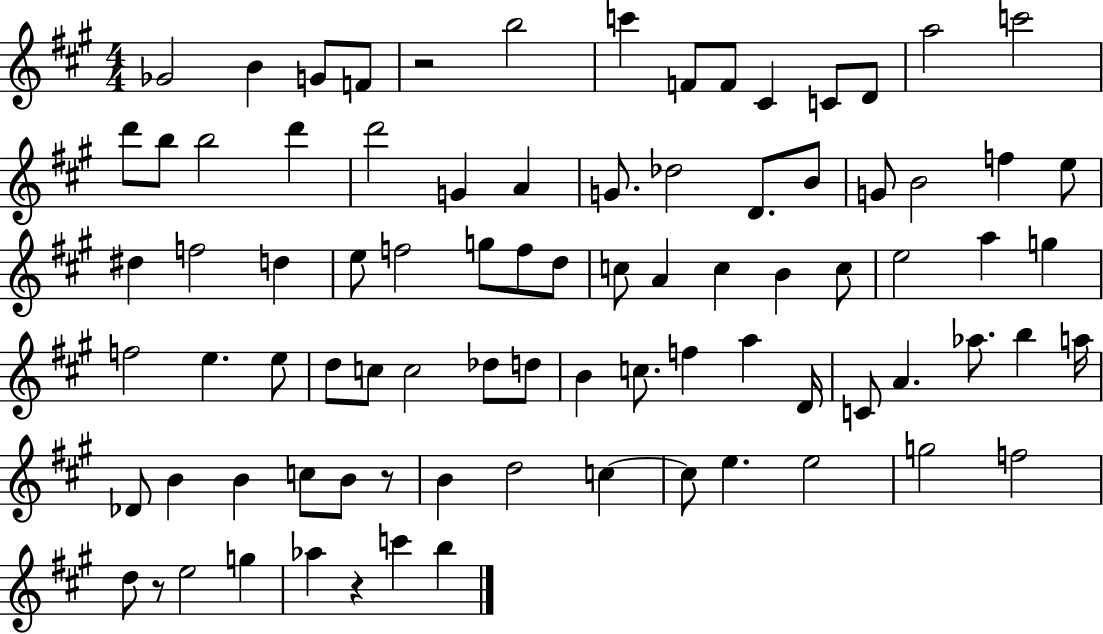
{
  \clef treble
  \numericTimeSignature
  \time 4/4
  \key a \major
  ges'2 b'4 g'8 f'8 | r2 b''2 | c'''4 f'8 f'8 cis'4 c'8 d'8 | a''2 c'''2 | \break d'''8 b''8 b''2 d'''4 | d'''2 g'4 a'4 | g'8. des''2 d'8. b'8 | g'8 b'2 f''4 e''8 | \break dis''4 f''2 d''4 | e''8 f''2 g''8 f''8 d''8 | c''8 a'4 c''4 b'4 c''8 | e''2 a''4 g''4 | \break f''2 e''4. e''8 | d''8 c''8 c''2 des''8 d''8 | b'4 c''8. f''4 a''4 d'16 | c'8 a'4. aes''8. b''4 a''16 | \break des'8 b'4 b'4 c''8 b'8 r8 | b'4 d''2 c''4~ | c''8 e''4. e''2 | g''2 f''2 | \break d''8 r8 e''2 g''4 | aes''4 r4 c'''4 b''4 | \bar "|."
}